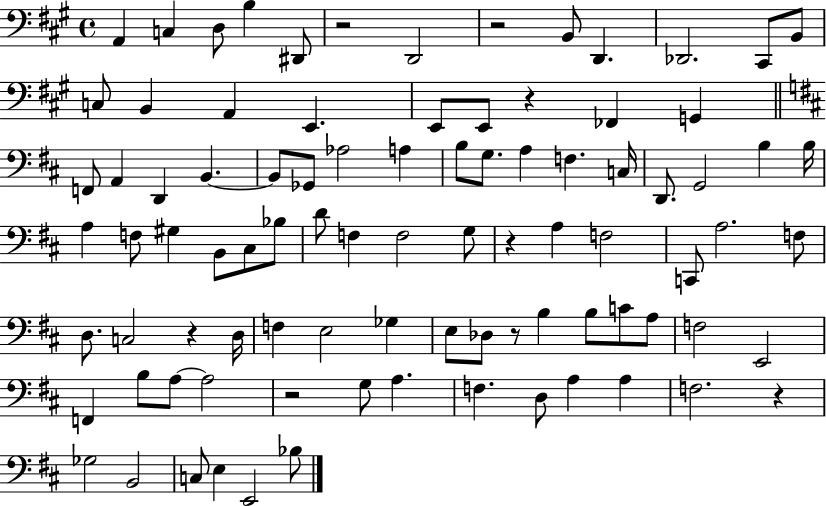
X:1
T:
M:C
L:1/8
K:A clef=bass
A,,2 =C,2 D, B,2 ^D,, | z4 D,,4 | z4 B,, D,,3 | _D,,6 C,, B,, |
=C, B,,2 A,,2 E,,3 | E,, E,, z2 _F,,2 =G,,2 ||
K:D clef=bass
=F,, A,,2 D,,2 B,,3- | B,, _G,, _A,4 =A,2 | B, G,3/2 A,2 =F,3 =C,/2 | D,,3/2 G,,4 B,2 B,/2 |
A,2 =F, ^G,2 B,, C, _B, | D =F,2 =F,4 G, | z2 A,2 =F,4 | =C,, A,6 =F, |
D,3/2 =C,4 z2 D,/2 | =F,2 E,4 _G,2 | E, _D, z B,2 B, =C A, | =F,4 E,,4 |
=F,,2 B, A,- A,4 | z4 G, A,3 | =F,3 D, A,2 A,2 | =F,6 z2 |
_G,4 B,,4 | =C, E,2 E,,4 _B, |]